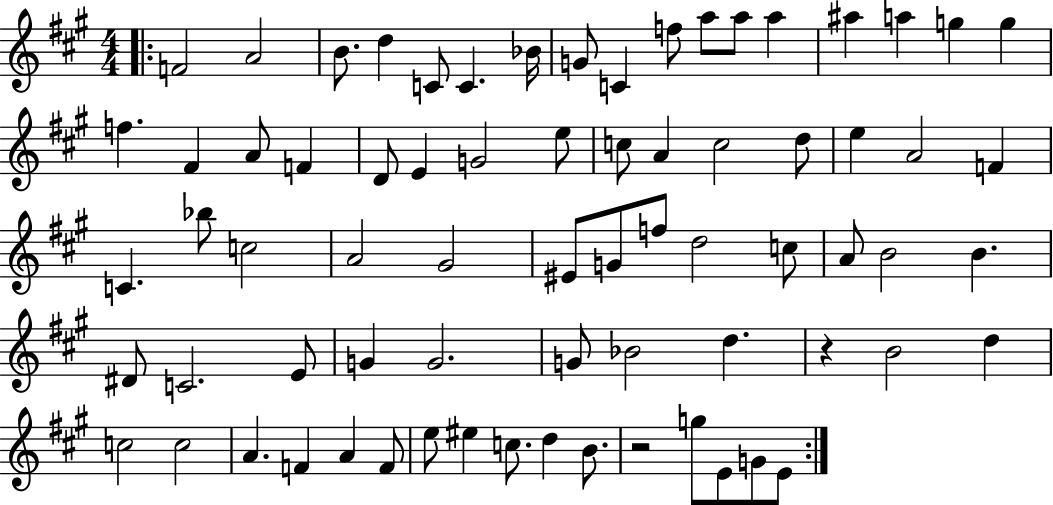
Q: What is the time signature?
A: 4/4